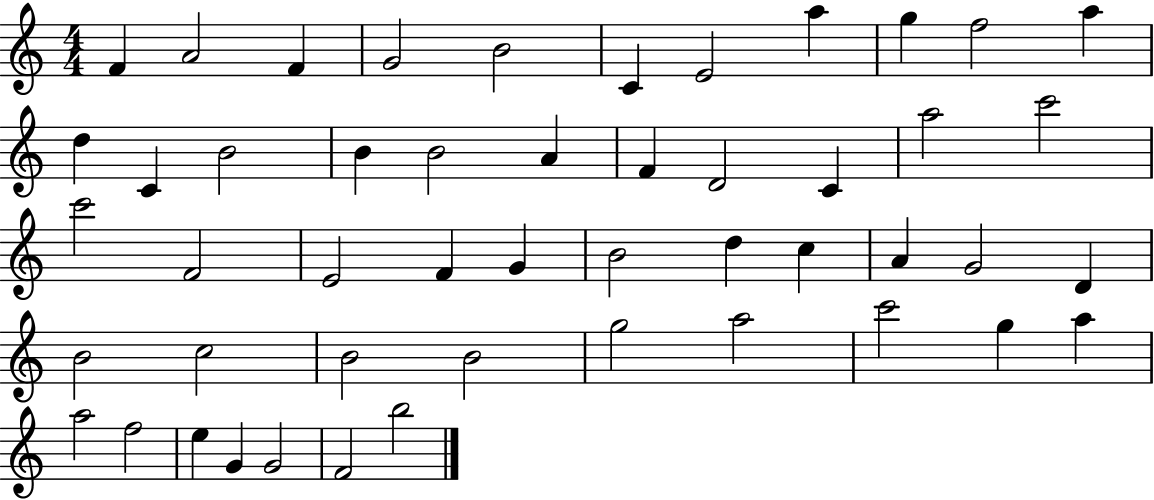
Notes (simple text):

F4/q A4/h F4/q G4/h B4/h C4/q E4/h A5/q G5/q F5/h A5/q D5/q C4/q B4/h B4/q B4/h A4/q F4/q D4/h C4/q A5/h C6/h C6/h F4/h E4/h F4/q G4/q B4/h D5/q C5/q A4/q G4/h D4/q B4/h C5/h B4/h B4/h G5/h A5/h C6/h G5/q A5/q A5/h F5/h E5/q G4/q G4/h F4/h B5/h